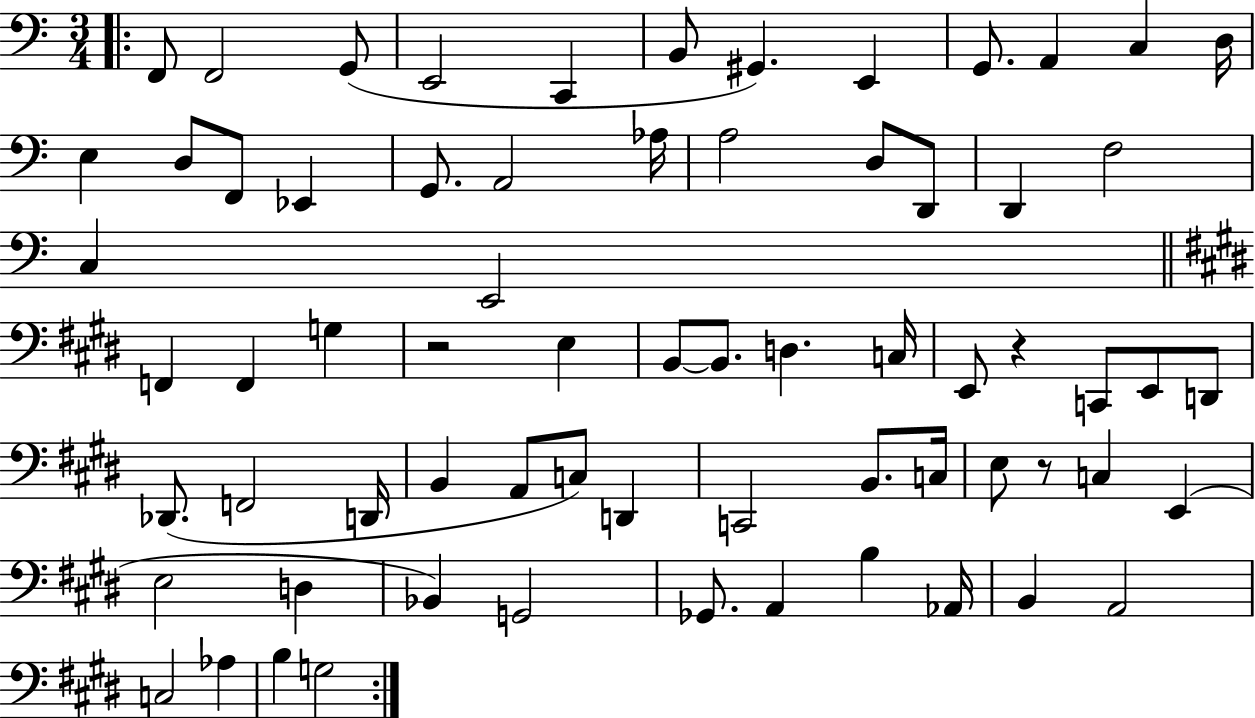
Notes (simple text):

F2/e F2/h G2/e E2/h C2/q B2/e G#2/q. E2/q G2/e. A2/q C3/q D3/s E3/q D3/e F2/e Eb2/q G2/e. A2/h Ab3/s A3/h D3/e D2/e D2/q F3/h C3/q E2/h F2/q F2/q G3/q R/h E3/q B2/e B2/e. D3/q. C3/s E2/e R/q C2/e E2/e D2/e Db2/e. F2/h D2/s B2/q A2/e C3/e D2/q C2/h B2/e. C3/s E3/e R/e C3/q E2/q E3/h D3/q Bb2/q G2/h Gb2/e. A2/q B3/q Ab2/s B2/q A2/h C3/h Ab3/q B3/q G3/h